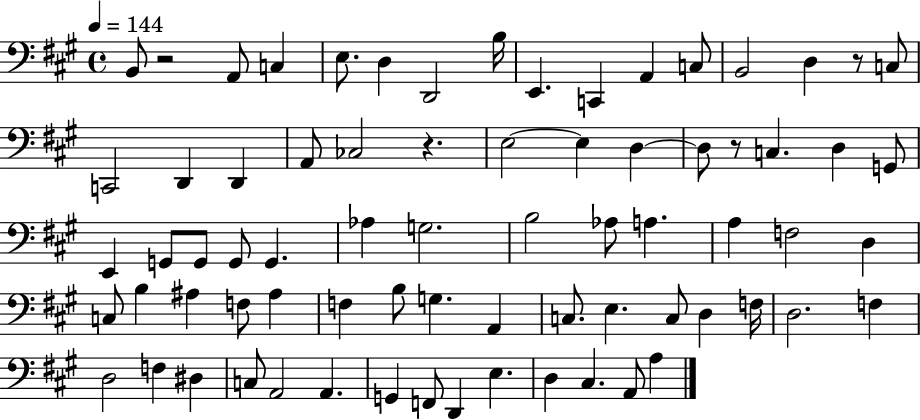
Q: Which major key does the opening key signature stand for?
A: A major